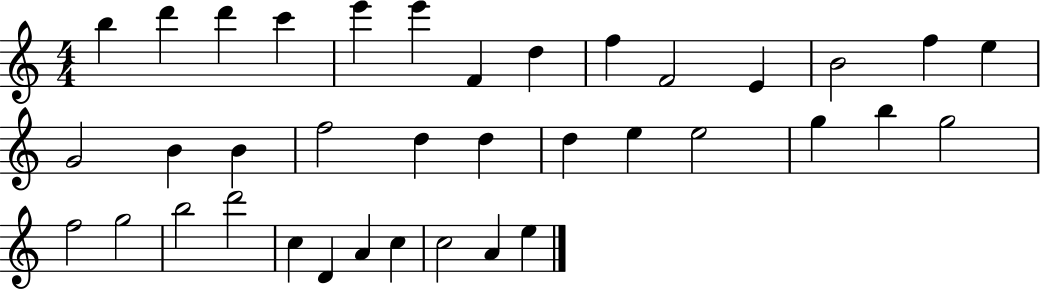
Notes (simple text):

B5/q D6/q D6/q C6/q E6/q E6/q F4/q D5/q F5/q F4/h E4/q B4/h F5/q E5/q G4/h B4/q B4/q F5/h D5/q D5/q D5/q E5/q E5/h G5/q B5/q G5/h F5/h G5/h B5/h D6/h C5/q D4/q A4/q C5/q C5/h A4/q E5/q